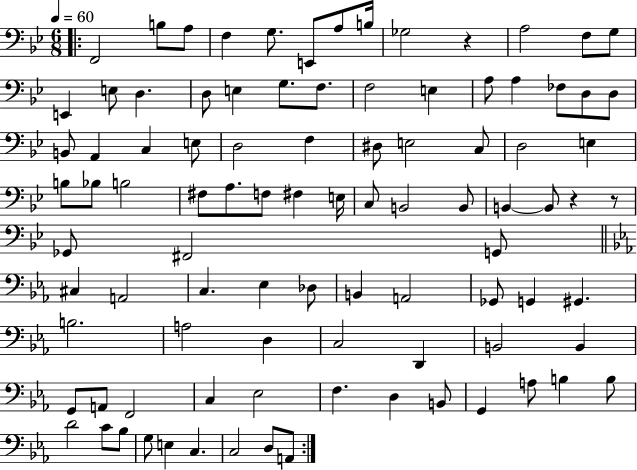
X:1
T:
M:6/8
L:1/8
Q:1/4=60
K:Bb clef=bass
|: F,,4 =B, A, | F,2 G,3/2 =E,, A, =B,/2 | _G,4 z2 | A,4 F, G, |
=E,,2 =E, D,3 | D, =E,2 G,3/2 F,3/2 | F,4 =E,2 | A, A,2 _F, D, D, |
=B,, A,,2 C,2 =E, | D,4 F,2 | ^D, =E,4 C, | D,4 =E,2 |
=B, _B, =B,4 | ^F, A,3/2 =F, ^F,2 =E,/2 | C, =B,,4 =B,, | =B,,2- =B,, z2 z |
_G,, ^F,,4 =G,, ||
K:Eb clef=bass
^C,2 =A,,4 | C,3 E,2 _D, | =B,,2 =A,,4 | _G,, =G,,2 ^G,,3 |
=B,6 | =A,4 D,2 | C,4 D,,2 | =B,,4 =B,,2 |
G,, =A,, F,,4 | C,2 E,4 | F,3 D,2 =B,, | G,,2 =A, =B,2 =B, |
D4 C B, | G, =E,2 C,3 | C,4 D, =A,, :|